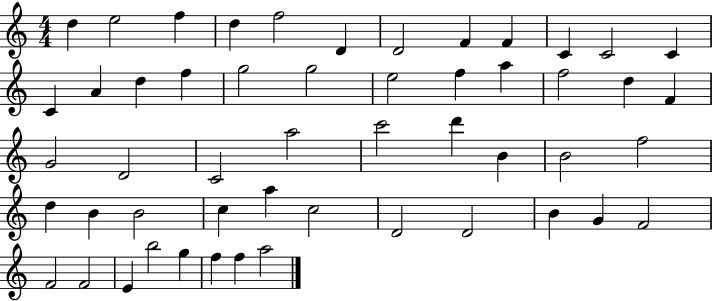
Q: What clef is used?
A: treble